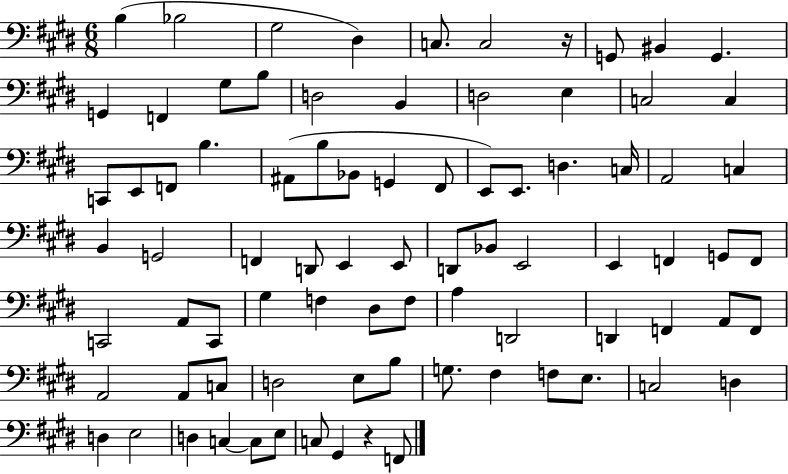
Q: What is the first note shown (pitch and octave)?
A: B3